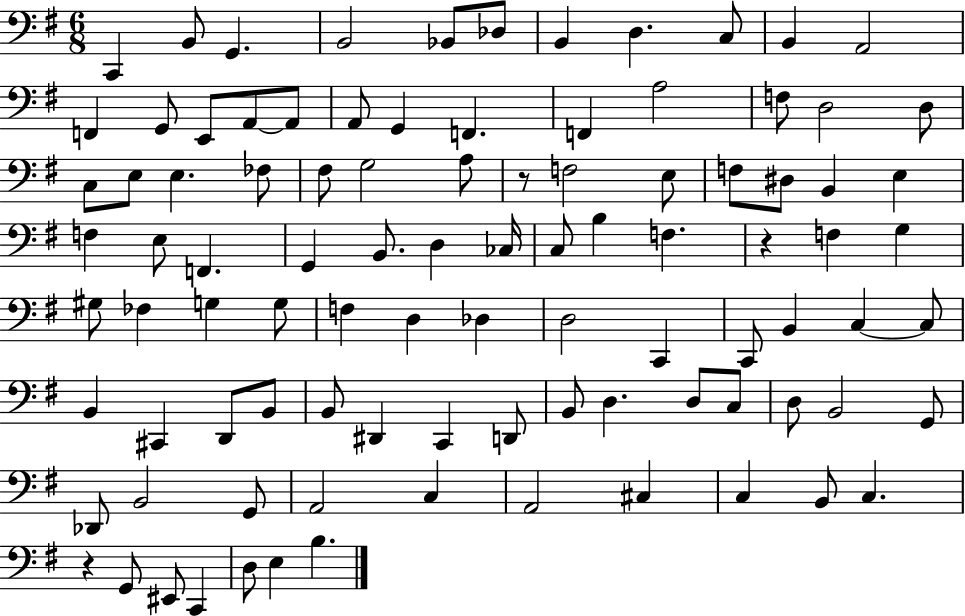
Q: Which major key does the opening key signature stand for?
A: G major